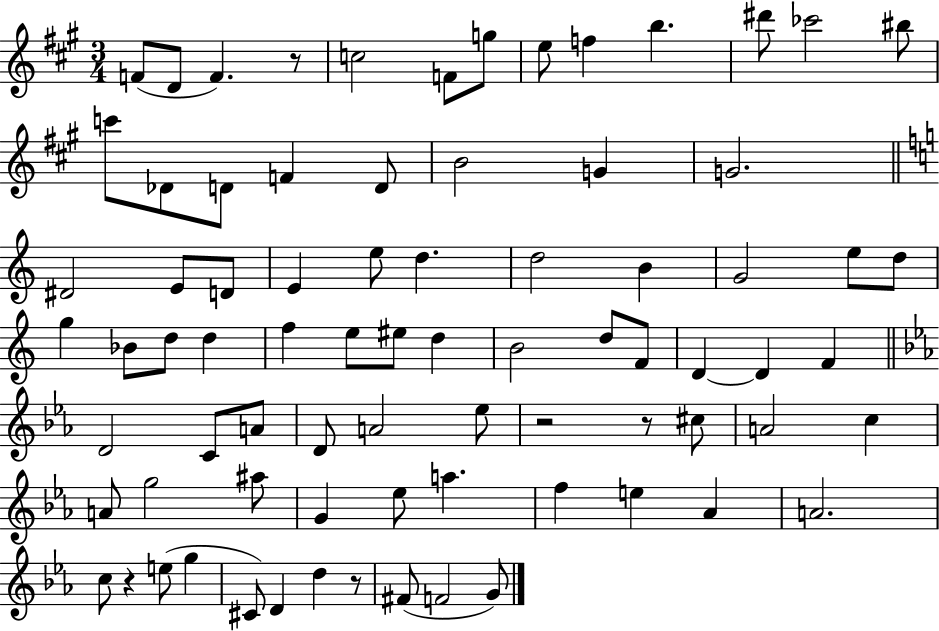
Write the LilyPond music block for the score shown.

{
  \clef treble
  \numericTimeSignature
  \time 3/4
  \key a \major
  f'8( d'8 f'4.) r8 | c''2 f'8 g''8 | e''8 f''4 b''4. | dis'''8 ces'''2 bis''8 | \break c'''8 des'8 d'8 f'4 d'8 | b'2 g'4 | g'2. | \bar "||" \break \key c \major dis'2 e'8 d'8 | e'4 e''8 d''4. | d''2 b'4 | g'2 e''8 d''8 | \break g''4 bes'8 d''8 d''4 | f''4 e''8 eis''8 d''4 | b'2 d''8 f'8 | d'4~ d'4 f'4 | \break \bar "||" \break \key ees \major d'2 c'8 a'8 | d'8 a'2 ees''8 | r2 r8 cis''8 | a'2 c''4 | \break a'8 g''2 ais''8 | g'4 ees''8 a''4. | f''4 e''4 aes'4 | a'2. | \break c''8 r4 e''8( g''4 | cis'8) d'4 d''4 r8 | fis'8( f'2 g'8) | \bar "|."
}